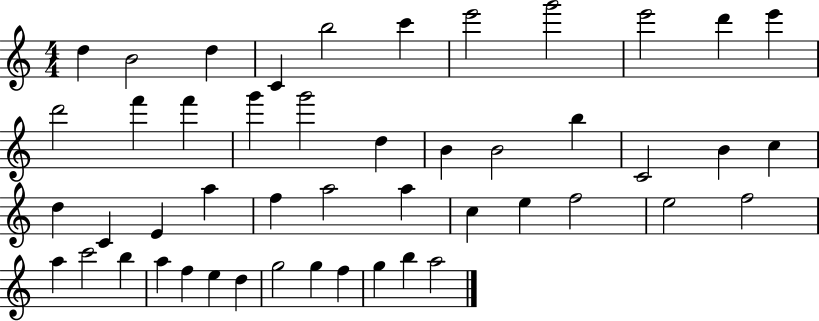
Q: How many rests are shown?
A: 0